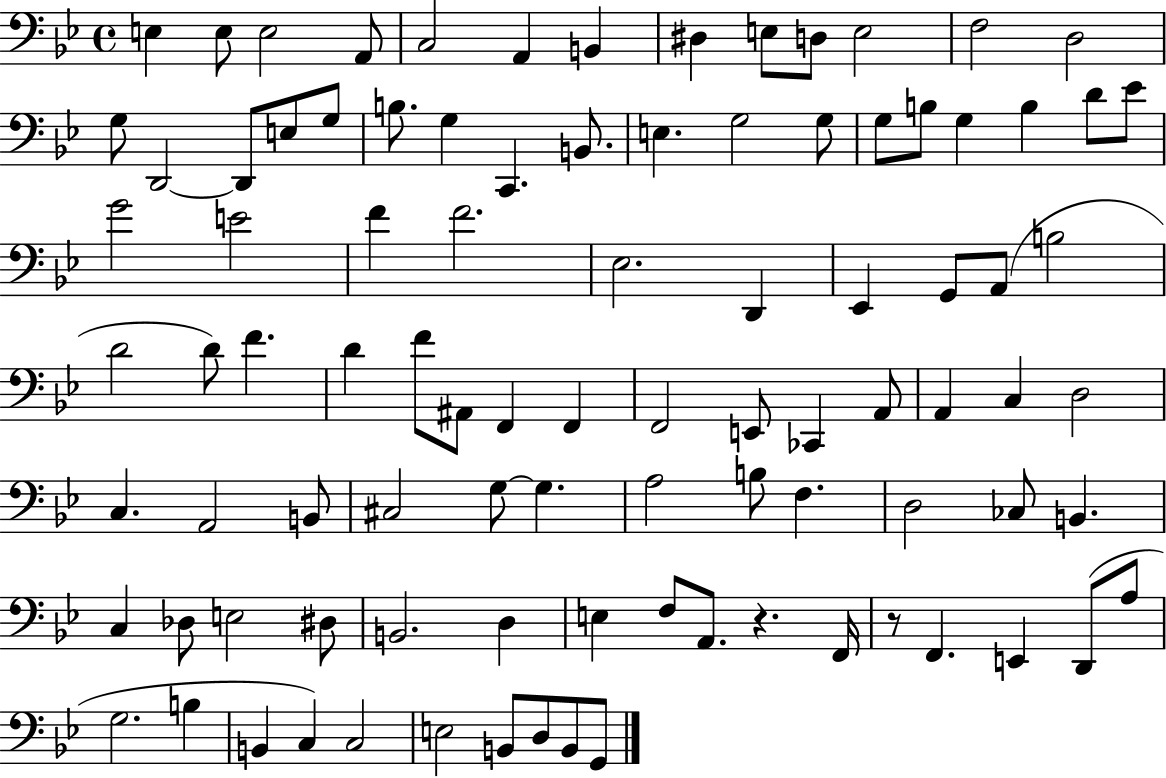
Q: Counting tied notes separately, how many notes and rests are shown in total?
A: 94